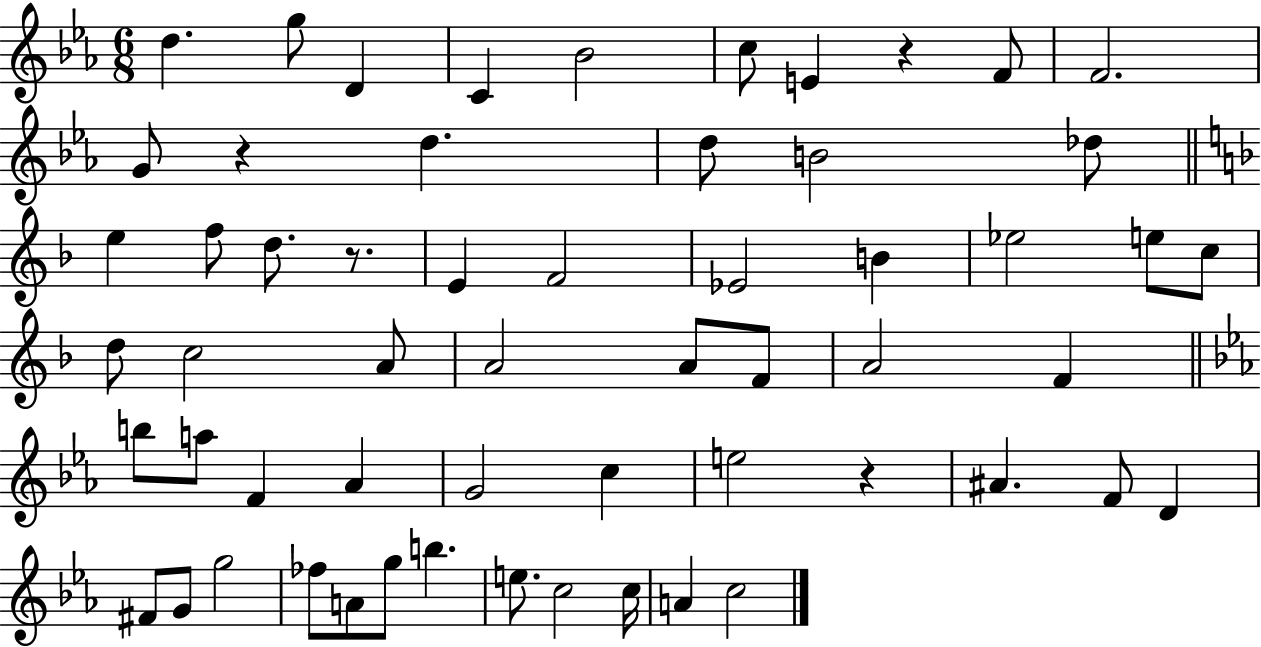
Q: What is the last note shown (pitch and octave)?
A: C5